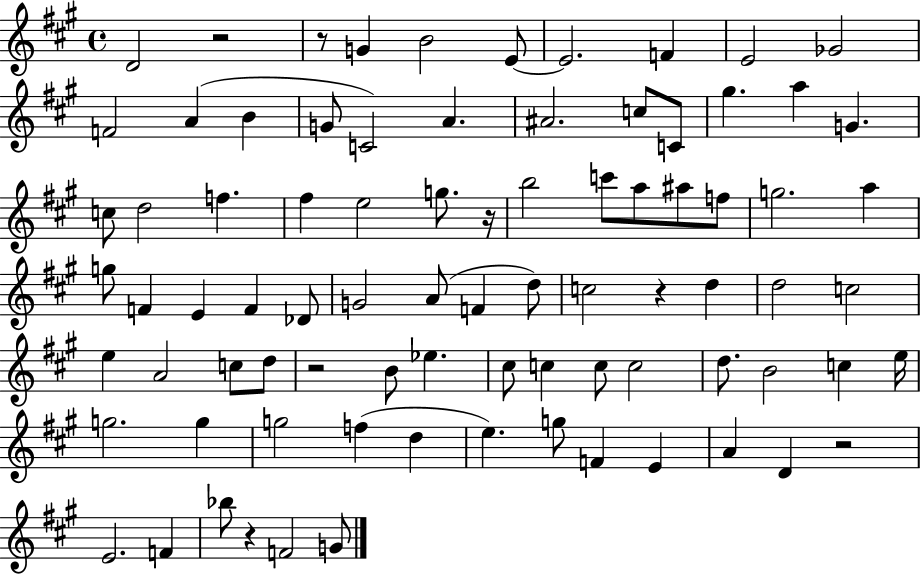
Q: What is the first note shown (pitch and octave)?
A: D4